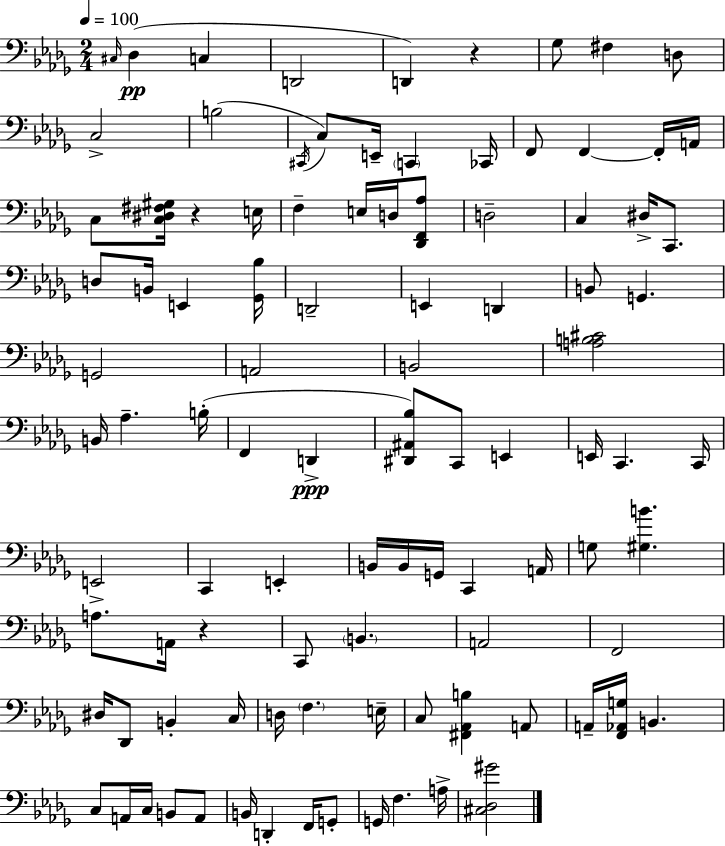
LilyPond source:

{
  \clef bass
  \numericTimeSignature
  \time 2/4
  \key bes \minor
  \tempo 4 = 100
  \grace { cis16 }\pp des4( c4 | d,2 | d,4) r4 | ges8 fis4 d8 | \break c2-> | b2( | \acciaccatura { cis,16 } c8) e,16-- \parenthesize c,4 ces,16 | f,8 f,4~ f,16-. a,16 | \break c8 <c dis fis gis>16 r4 e16 | f4-- e16 d16 <des, f, aes>8 | d2-- | c4 dis16-> c,8. | \break d8 b,16 e,4 <ges, bes>16 | d,2-- | e,4 d,4 | b,8 g,4. | \break g,2 | a,2 | b,2 | <a b cis'>2 | \break b,16 aes4.-- b16-.( | f,4 d,4->\ppp | <dis, ais, bes>8) c,8 e,4 | e,16 c,4. c,16 | \break e,2-> | c,4 e,4-. | b,16 b,16 g,16 c,4 a,16 | g8 <gis b'>4. | \break a8. a,16 r4 | c,8 \parenthesize b,4. | a,2 | f,2 | \break dis16 des,8 b,4-. c16 | d16 \parenthesize f4. e16-- | c8 <fis, aes, b>4 a,8 | a,16-- <f, aes, g>16 b,4. | \break c8 a,16 c16 b,8 a,8 | b,16 d,4-. f,16 g,8-. | g,16 f4. a16-> | <cis des gis'>2 | \break \bar "|."
}